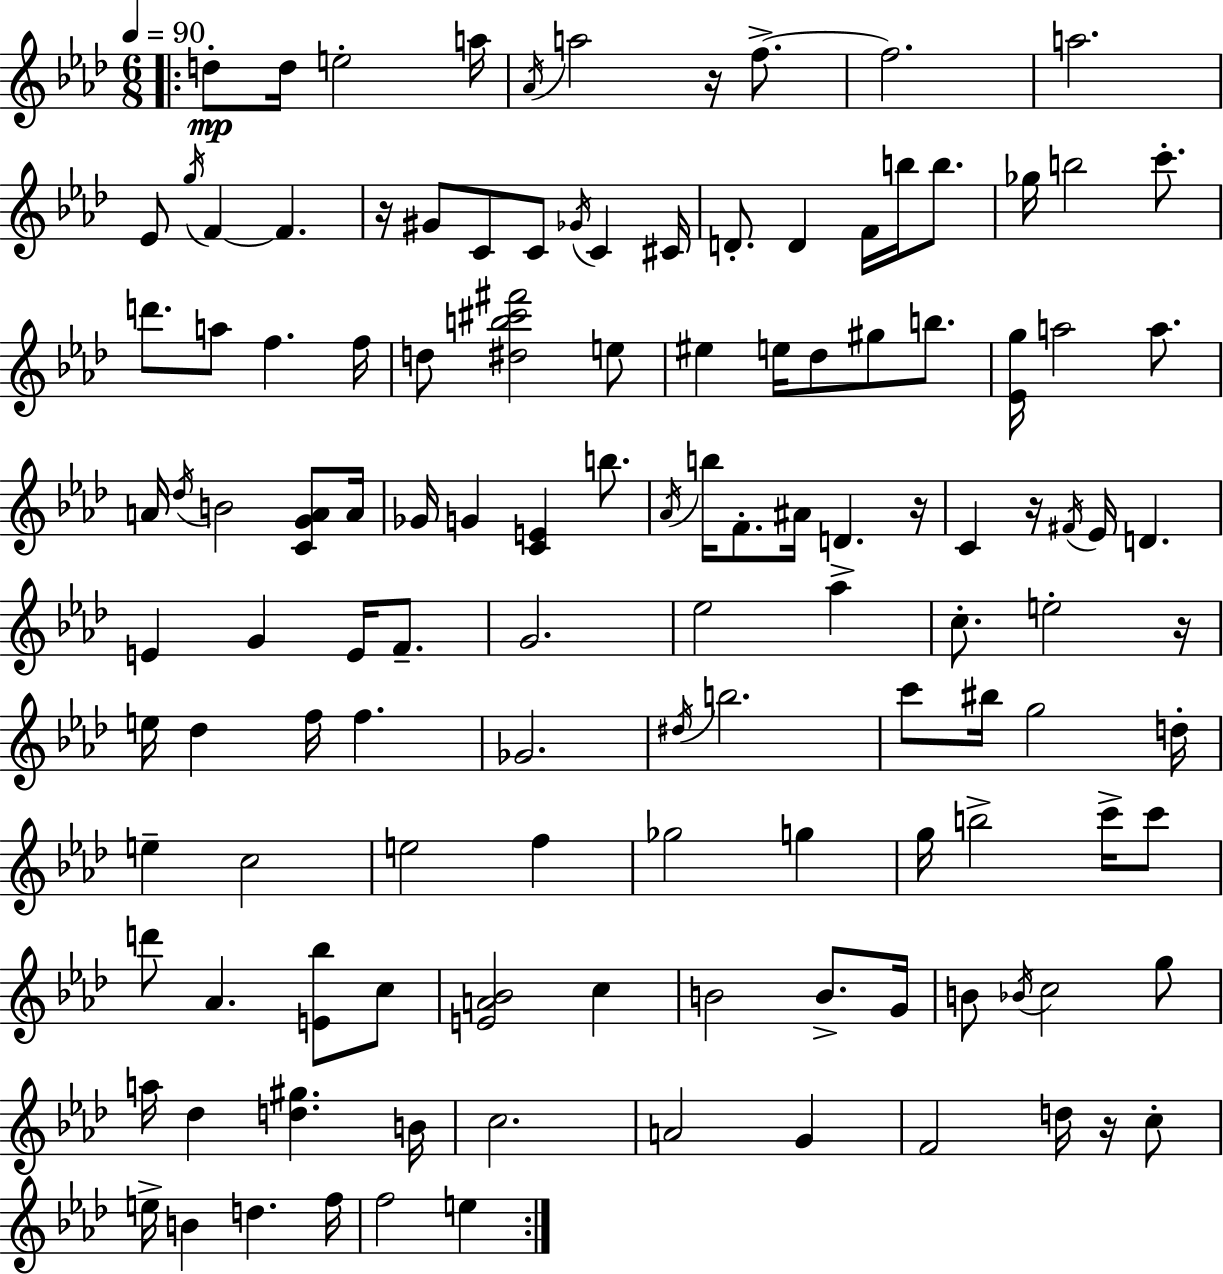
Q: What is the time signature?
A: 6/8